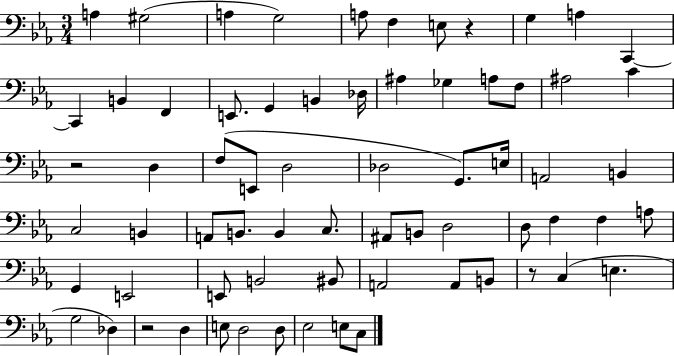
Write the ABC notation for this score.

X:1
T:
M:3/4
L:1/8
K:Eb clef=bass
=A,2 (^G,4 | =A,2 G,4) | =A, F,2 =E, z2 | G,2 =A,2 C,,2- |
C,,2 =B,,2 F,,2 | =E,,3/2 G,,2 =B,,2 _D,/2 | ^A,2 _G,2 =A, F, | ^A,4 C2 |
z4 D,2 | (F, =E,, D,4 | _D,4 G,,3/2) =E,/2 | =A,,4 =B,,2 |
C,4 =B,,2 | =A,, =B,,3/2 =B,,2 C,3/2 | ^A,, =B,, D,4 | D, F,2 F,2 =A, |
G,,2 =E,,4 | =E,, =B,,4 ^B,, | =A,,4 =A,, =B,, | z (C,2 =E,3 |
G,4 _D,2) | z4 D,2 | =E, D,4 D, | E,4 =E, C, |]